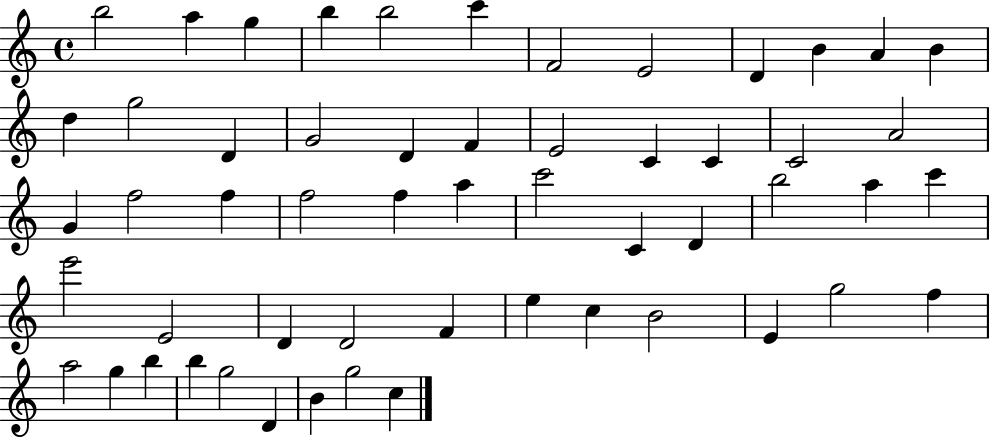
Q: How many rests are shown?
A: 0